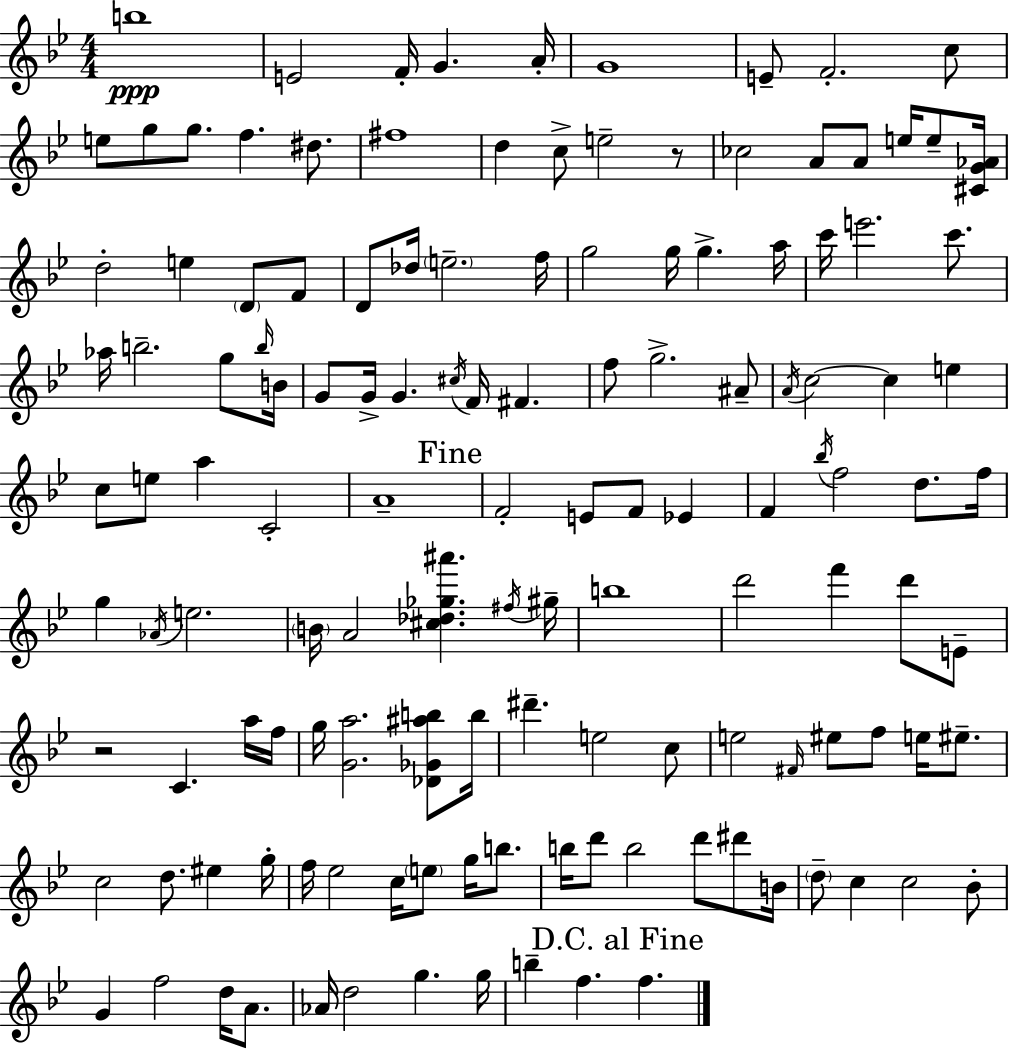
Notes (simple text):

B5/w E4/h F4/s G4/q. A4/s G4/w E4/e F4/h. C5/e E5/e G5/e G5/e. F5/q. D#5/e. F#5/w D5/q C5/e E5/h R/e Cb5/h A4/e A4/e E5/s E5/e [C#4,G4,Ab4]/s D5/h E5/q D4/e F4/e D4/e Db5/s E5/h. F5/s G5/h G5/s G5/q. A5/s C6/s E6/h. C6/e. Ab5/s B5/h. G5/e {B5/s} B4/s G4/e G4/s G4/q. {C#5/s} F4/s F#4/q. F5/e G5/h. A#4/e {A4/s} C5/h C5/q E5/q C5/e E5/e A5/q C4/h A4/w F4/h E4/e F4/e Eb4/q F4/q {Bb5/s} F5/h D5/e. F5/s G5/q {Ab4/s} E5/h. B4/s A4/h [C#5,Db5,Gb5,A#6]/q. {F#5/s} G#5/s B5/w D6/h F6/q D6/e E4/e R/h C4/q. A5/s F5/s G5/s [G4,A5]/h. [Db4,Gb4,A#5,B5]/e B5/s D#6/q. E5/h C5/e E5/h {F#4/s} E#5/e F5/e E5/s E#5/e. C5/h D5/e. E#5/q G5/s F5/s Eb5/h C5/s E5/e G5/s B5/e. B5/s D6/e B5/h D6/e D#6/e B4/s D5/e C5/q C5/h Bb4/e G4/q F5/h D5/s A4/e. Ab4/s D5/h G5/q. G5/s B5/q F5/q. F5/q.